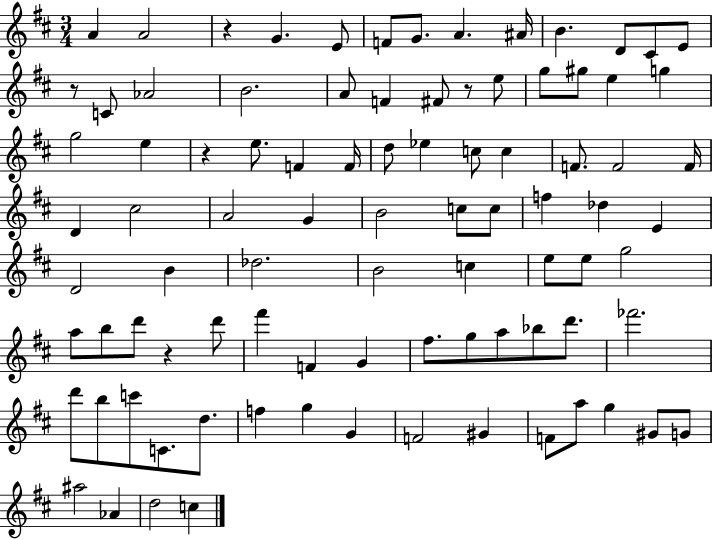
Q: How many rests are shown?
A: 5